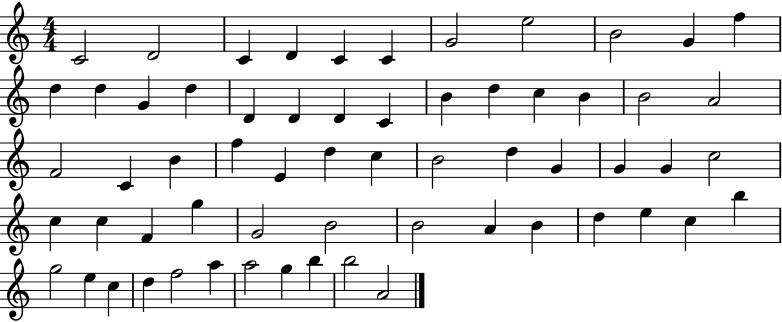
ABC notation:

X:1
T:
M:4/4
L:1/8
K:C
C4 D4 | C2 D2 C2 C2 | G4 e4 | B4 G2 f2 |
d2 d2 G2 d2 | D2 D2 D2 C2 | B2 d2 c2 B2 | B4 A4 |
F4 C2 B2 | f2 E2 d2 c2 | B4 d2 G2 | G2 G2 c4 |
c2 c2 F2 g2 | G4 B4 | B4 A2 B2 | d2 e2 c2 b2 |
g4 e2 c2 | d2 f4 a2 | a4 g2 b2 | b4 A4 |]